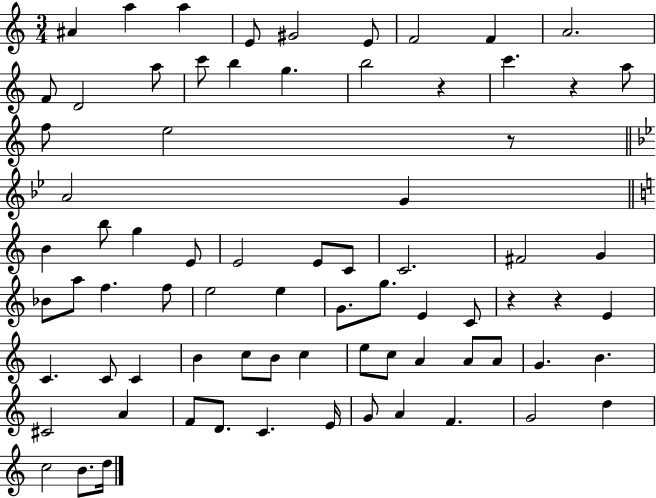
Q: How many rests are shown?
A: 5